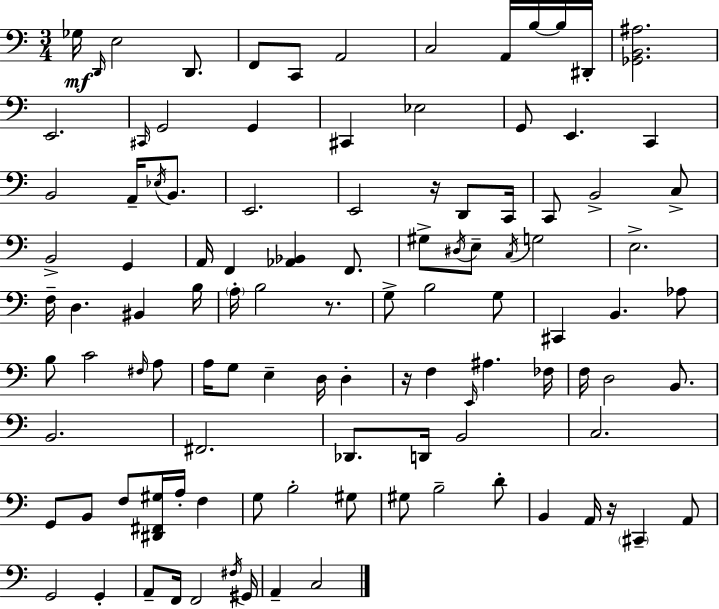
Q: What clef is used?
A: bass